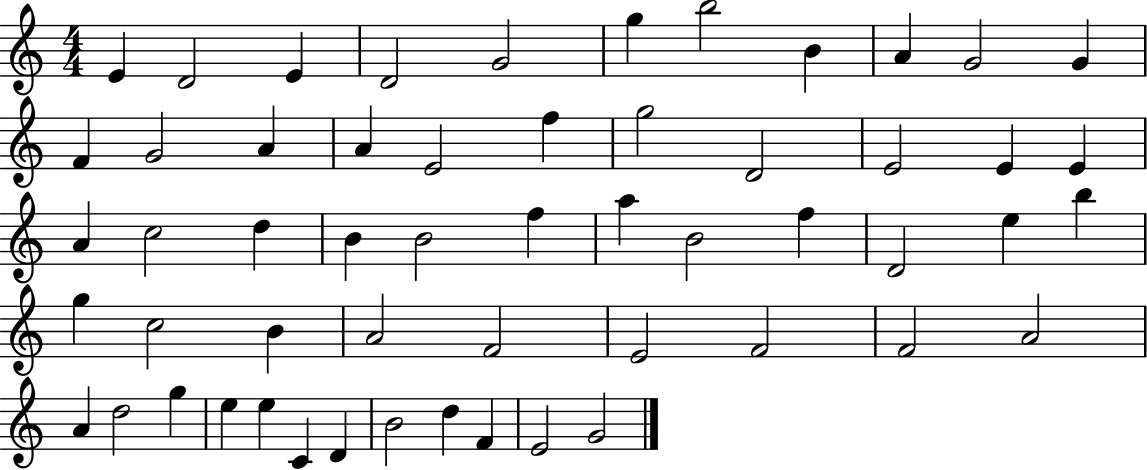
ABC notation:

X:1
T:
M:4/4
L:1/8
K:C
E2 D4 E2 | D4 G4 | g2 b4 B2 | A2 G4 G2 |
F2 G4 A2 | A2 E4 f2 | g4 D4 | E4 E2 E2 |
A2 c4 d2 | B2 B4 f2 | a2 B4 f2 | D4 e2 b2 |
g2 c4 B2 | A4 F4 | E4 F4 | F4 A4 |
A2 d4 g2 | e2 e2 C2 D2 | B4 d2 F2 | E4 G4 |]